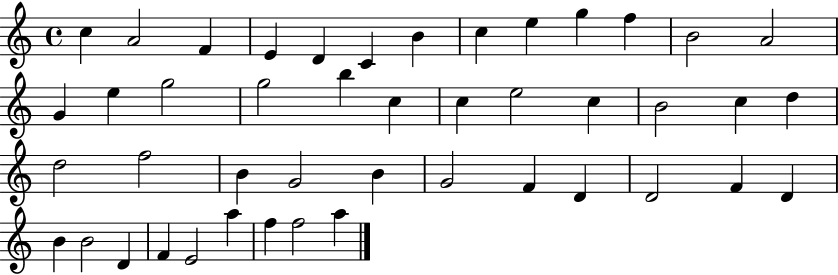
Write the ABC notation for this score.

X:1
T:
M:C
L:1/8
K:C
c2 A4 F2 | E2 D2 C2 B2 | c2 e2 g2 f2 | B4 A4 |
G2 e2 g4 | g4 b2 c2 | c2 e4 c2 | B4 c2 d2 |
d4 f4 | B2 G4 B2 | G4 F2 D2 | D4 F2 D2 |
B2 B4 D2 | F2 E4 a2 | f2 f4 a2 |]